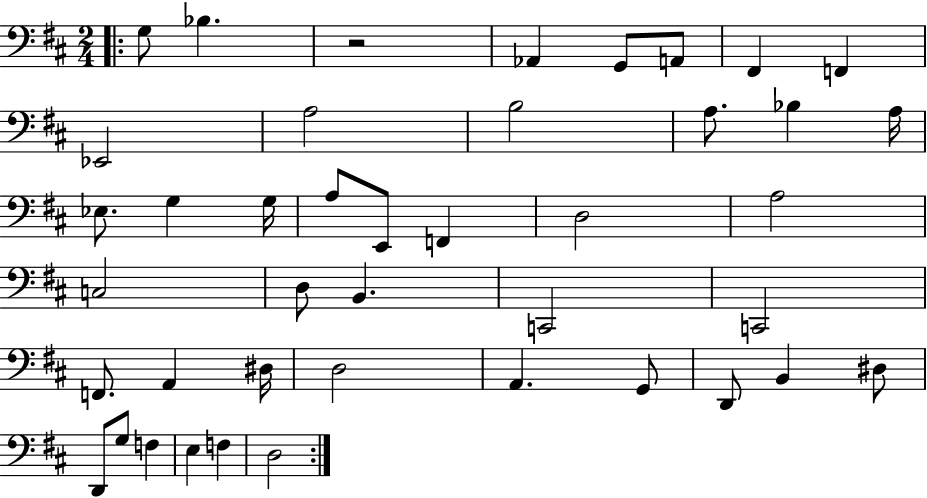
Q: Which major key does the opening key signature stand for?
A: D major